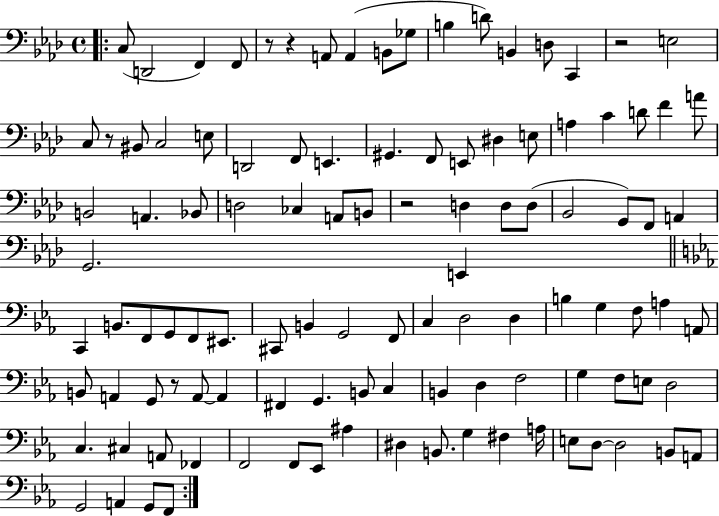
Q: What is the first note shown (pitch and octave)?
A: C3